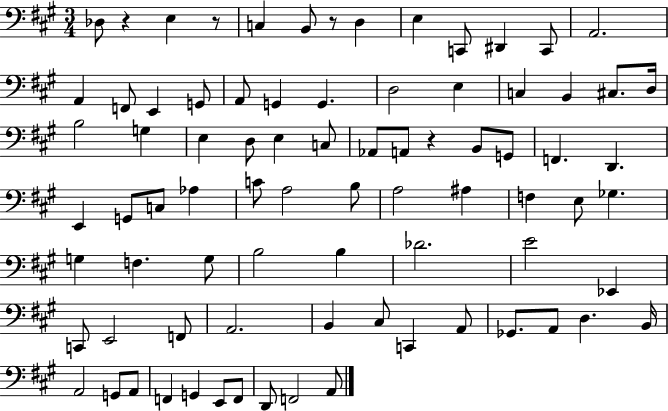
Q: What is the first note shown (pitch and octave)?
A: Db3